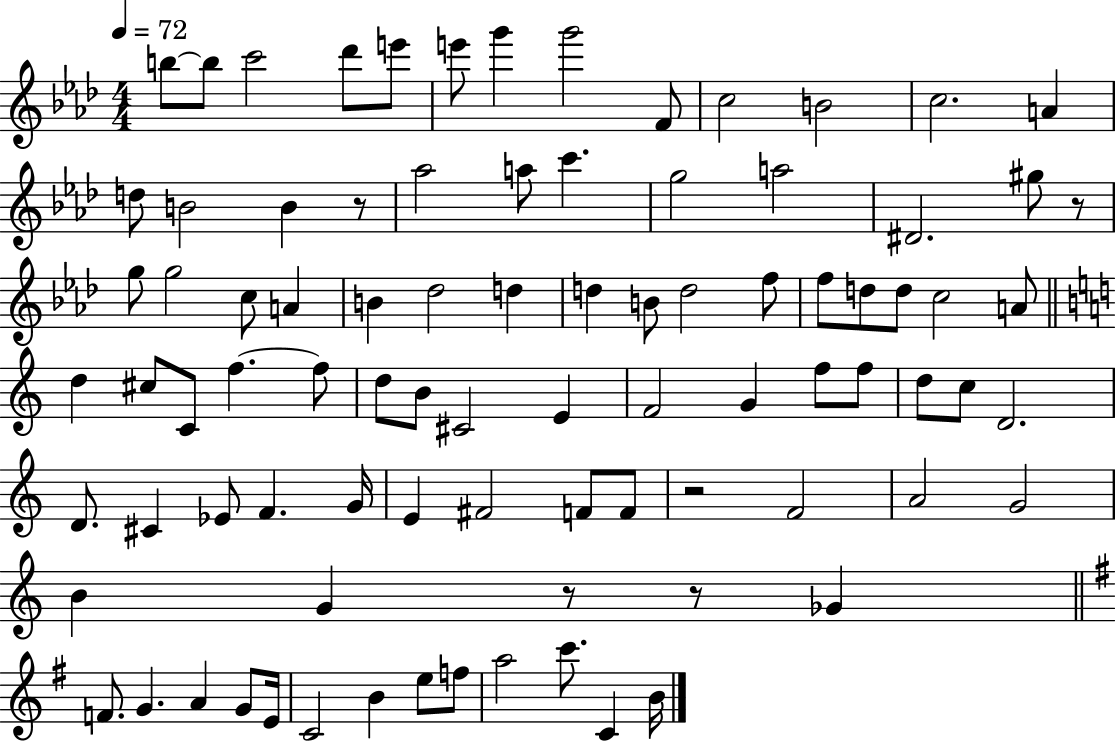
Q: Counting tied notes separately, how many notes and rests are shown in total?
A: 88